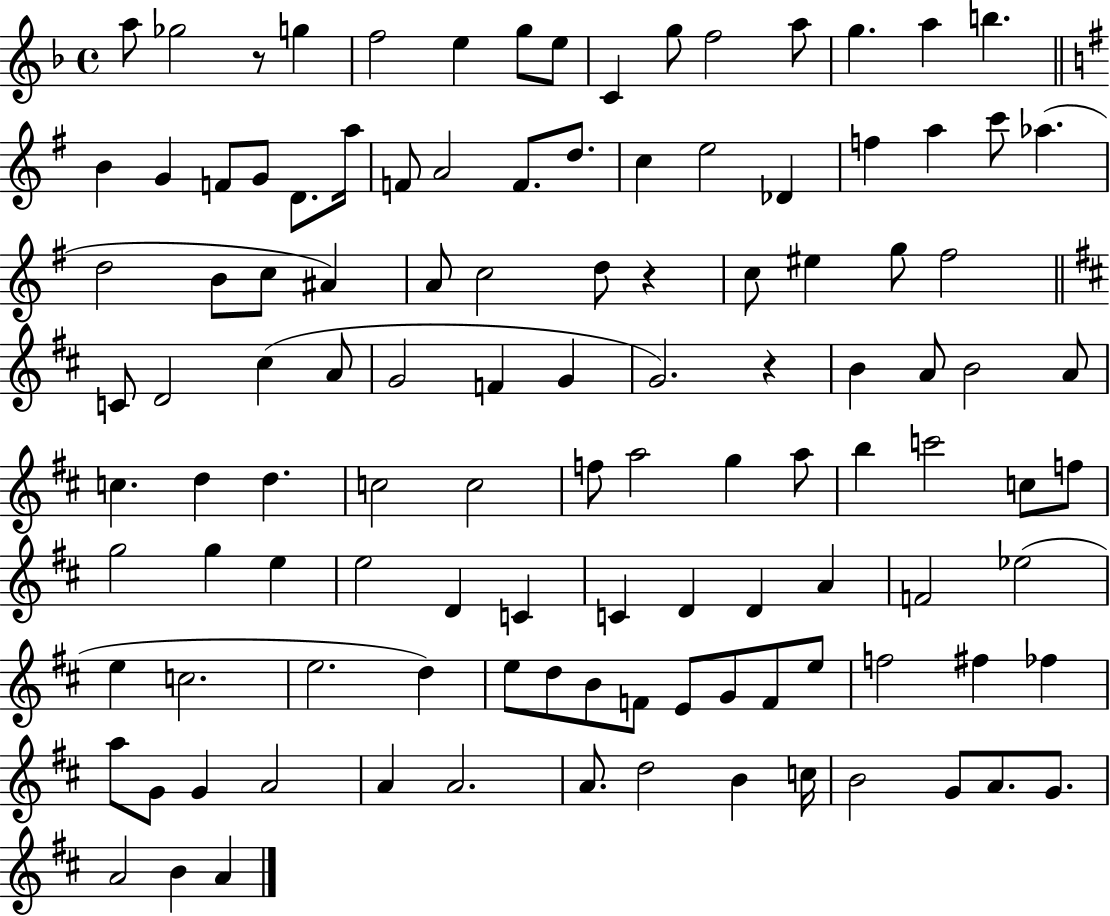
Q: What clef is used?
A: treble